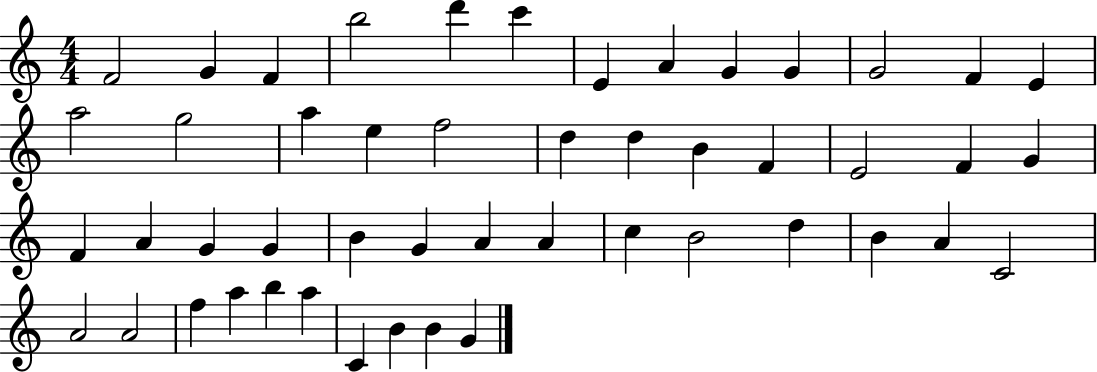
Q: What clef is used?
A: treble